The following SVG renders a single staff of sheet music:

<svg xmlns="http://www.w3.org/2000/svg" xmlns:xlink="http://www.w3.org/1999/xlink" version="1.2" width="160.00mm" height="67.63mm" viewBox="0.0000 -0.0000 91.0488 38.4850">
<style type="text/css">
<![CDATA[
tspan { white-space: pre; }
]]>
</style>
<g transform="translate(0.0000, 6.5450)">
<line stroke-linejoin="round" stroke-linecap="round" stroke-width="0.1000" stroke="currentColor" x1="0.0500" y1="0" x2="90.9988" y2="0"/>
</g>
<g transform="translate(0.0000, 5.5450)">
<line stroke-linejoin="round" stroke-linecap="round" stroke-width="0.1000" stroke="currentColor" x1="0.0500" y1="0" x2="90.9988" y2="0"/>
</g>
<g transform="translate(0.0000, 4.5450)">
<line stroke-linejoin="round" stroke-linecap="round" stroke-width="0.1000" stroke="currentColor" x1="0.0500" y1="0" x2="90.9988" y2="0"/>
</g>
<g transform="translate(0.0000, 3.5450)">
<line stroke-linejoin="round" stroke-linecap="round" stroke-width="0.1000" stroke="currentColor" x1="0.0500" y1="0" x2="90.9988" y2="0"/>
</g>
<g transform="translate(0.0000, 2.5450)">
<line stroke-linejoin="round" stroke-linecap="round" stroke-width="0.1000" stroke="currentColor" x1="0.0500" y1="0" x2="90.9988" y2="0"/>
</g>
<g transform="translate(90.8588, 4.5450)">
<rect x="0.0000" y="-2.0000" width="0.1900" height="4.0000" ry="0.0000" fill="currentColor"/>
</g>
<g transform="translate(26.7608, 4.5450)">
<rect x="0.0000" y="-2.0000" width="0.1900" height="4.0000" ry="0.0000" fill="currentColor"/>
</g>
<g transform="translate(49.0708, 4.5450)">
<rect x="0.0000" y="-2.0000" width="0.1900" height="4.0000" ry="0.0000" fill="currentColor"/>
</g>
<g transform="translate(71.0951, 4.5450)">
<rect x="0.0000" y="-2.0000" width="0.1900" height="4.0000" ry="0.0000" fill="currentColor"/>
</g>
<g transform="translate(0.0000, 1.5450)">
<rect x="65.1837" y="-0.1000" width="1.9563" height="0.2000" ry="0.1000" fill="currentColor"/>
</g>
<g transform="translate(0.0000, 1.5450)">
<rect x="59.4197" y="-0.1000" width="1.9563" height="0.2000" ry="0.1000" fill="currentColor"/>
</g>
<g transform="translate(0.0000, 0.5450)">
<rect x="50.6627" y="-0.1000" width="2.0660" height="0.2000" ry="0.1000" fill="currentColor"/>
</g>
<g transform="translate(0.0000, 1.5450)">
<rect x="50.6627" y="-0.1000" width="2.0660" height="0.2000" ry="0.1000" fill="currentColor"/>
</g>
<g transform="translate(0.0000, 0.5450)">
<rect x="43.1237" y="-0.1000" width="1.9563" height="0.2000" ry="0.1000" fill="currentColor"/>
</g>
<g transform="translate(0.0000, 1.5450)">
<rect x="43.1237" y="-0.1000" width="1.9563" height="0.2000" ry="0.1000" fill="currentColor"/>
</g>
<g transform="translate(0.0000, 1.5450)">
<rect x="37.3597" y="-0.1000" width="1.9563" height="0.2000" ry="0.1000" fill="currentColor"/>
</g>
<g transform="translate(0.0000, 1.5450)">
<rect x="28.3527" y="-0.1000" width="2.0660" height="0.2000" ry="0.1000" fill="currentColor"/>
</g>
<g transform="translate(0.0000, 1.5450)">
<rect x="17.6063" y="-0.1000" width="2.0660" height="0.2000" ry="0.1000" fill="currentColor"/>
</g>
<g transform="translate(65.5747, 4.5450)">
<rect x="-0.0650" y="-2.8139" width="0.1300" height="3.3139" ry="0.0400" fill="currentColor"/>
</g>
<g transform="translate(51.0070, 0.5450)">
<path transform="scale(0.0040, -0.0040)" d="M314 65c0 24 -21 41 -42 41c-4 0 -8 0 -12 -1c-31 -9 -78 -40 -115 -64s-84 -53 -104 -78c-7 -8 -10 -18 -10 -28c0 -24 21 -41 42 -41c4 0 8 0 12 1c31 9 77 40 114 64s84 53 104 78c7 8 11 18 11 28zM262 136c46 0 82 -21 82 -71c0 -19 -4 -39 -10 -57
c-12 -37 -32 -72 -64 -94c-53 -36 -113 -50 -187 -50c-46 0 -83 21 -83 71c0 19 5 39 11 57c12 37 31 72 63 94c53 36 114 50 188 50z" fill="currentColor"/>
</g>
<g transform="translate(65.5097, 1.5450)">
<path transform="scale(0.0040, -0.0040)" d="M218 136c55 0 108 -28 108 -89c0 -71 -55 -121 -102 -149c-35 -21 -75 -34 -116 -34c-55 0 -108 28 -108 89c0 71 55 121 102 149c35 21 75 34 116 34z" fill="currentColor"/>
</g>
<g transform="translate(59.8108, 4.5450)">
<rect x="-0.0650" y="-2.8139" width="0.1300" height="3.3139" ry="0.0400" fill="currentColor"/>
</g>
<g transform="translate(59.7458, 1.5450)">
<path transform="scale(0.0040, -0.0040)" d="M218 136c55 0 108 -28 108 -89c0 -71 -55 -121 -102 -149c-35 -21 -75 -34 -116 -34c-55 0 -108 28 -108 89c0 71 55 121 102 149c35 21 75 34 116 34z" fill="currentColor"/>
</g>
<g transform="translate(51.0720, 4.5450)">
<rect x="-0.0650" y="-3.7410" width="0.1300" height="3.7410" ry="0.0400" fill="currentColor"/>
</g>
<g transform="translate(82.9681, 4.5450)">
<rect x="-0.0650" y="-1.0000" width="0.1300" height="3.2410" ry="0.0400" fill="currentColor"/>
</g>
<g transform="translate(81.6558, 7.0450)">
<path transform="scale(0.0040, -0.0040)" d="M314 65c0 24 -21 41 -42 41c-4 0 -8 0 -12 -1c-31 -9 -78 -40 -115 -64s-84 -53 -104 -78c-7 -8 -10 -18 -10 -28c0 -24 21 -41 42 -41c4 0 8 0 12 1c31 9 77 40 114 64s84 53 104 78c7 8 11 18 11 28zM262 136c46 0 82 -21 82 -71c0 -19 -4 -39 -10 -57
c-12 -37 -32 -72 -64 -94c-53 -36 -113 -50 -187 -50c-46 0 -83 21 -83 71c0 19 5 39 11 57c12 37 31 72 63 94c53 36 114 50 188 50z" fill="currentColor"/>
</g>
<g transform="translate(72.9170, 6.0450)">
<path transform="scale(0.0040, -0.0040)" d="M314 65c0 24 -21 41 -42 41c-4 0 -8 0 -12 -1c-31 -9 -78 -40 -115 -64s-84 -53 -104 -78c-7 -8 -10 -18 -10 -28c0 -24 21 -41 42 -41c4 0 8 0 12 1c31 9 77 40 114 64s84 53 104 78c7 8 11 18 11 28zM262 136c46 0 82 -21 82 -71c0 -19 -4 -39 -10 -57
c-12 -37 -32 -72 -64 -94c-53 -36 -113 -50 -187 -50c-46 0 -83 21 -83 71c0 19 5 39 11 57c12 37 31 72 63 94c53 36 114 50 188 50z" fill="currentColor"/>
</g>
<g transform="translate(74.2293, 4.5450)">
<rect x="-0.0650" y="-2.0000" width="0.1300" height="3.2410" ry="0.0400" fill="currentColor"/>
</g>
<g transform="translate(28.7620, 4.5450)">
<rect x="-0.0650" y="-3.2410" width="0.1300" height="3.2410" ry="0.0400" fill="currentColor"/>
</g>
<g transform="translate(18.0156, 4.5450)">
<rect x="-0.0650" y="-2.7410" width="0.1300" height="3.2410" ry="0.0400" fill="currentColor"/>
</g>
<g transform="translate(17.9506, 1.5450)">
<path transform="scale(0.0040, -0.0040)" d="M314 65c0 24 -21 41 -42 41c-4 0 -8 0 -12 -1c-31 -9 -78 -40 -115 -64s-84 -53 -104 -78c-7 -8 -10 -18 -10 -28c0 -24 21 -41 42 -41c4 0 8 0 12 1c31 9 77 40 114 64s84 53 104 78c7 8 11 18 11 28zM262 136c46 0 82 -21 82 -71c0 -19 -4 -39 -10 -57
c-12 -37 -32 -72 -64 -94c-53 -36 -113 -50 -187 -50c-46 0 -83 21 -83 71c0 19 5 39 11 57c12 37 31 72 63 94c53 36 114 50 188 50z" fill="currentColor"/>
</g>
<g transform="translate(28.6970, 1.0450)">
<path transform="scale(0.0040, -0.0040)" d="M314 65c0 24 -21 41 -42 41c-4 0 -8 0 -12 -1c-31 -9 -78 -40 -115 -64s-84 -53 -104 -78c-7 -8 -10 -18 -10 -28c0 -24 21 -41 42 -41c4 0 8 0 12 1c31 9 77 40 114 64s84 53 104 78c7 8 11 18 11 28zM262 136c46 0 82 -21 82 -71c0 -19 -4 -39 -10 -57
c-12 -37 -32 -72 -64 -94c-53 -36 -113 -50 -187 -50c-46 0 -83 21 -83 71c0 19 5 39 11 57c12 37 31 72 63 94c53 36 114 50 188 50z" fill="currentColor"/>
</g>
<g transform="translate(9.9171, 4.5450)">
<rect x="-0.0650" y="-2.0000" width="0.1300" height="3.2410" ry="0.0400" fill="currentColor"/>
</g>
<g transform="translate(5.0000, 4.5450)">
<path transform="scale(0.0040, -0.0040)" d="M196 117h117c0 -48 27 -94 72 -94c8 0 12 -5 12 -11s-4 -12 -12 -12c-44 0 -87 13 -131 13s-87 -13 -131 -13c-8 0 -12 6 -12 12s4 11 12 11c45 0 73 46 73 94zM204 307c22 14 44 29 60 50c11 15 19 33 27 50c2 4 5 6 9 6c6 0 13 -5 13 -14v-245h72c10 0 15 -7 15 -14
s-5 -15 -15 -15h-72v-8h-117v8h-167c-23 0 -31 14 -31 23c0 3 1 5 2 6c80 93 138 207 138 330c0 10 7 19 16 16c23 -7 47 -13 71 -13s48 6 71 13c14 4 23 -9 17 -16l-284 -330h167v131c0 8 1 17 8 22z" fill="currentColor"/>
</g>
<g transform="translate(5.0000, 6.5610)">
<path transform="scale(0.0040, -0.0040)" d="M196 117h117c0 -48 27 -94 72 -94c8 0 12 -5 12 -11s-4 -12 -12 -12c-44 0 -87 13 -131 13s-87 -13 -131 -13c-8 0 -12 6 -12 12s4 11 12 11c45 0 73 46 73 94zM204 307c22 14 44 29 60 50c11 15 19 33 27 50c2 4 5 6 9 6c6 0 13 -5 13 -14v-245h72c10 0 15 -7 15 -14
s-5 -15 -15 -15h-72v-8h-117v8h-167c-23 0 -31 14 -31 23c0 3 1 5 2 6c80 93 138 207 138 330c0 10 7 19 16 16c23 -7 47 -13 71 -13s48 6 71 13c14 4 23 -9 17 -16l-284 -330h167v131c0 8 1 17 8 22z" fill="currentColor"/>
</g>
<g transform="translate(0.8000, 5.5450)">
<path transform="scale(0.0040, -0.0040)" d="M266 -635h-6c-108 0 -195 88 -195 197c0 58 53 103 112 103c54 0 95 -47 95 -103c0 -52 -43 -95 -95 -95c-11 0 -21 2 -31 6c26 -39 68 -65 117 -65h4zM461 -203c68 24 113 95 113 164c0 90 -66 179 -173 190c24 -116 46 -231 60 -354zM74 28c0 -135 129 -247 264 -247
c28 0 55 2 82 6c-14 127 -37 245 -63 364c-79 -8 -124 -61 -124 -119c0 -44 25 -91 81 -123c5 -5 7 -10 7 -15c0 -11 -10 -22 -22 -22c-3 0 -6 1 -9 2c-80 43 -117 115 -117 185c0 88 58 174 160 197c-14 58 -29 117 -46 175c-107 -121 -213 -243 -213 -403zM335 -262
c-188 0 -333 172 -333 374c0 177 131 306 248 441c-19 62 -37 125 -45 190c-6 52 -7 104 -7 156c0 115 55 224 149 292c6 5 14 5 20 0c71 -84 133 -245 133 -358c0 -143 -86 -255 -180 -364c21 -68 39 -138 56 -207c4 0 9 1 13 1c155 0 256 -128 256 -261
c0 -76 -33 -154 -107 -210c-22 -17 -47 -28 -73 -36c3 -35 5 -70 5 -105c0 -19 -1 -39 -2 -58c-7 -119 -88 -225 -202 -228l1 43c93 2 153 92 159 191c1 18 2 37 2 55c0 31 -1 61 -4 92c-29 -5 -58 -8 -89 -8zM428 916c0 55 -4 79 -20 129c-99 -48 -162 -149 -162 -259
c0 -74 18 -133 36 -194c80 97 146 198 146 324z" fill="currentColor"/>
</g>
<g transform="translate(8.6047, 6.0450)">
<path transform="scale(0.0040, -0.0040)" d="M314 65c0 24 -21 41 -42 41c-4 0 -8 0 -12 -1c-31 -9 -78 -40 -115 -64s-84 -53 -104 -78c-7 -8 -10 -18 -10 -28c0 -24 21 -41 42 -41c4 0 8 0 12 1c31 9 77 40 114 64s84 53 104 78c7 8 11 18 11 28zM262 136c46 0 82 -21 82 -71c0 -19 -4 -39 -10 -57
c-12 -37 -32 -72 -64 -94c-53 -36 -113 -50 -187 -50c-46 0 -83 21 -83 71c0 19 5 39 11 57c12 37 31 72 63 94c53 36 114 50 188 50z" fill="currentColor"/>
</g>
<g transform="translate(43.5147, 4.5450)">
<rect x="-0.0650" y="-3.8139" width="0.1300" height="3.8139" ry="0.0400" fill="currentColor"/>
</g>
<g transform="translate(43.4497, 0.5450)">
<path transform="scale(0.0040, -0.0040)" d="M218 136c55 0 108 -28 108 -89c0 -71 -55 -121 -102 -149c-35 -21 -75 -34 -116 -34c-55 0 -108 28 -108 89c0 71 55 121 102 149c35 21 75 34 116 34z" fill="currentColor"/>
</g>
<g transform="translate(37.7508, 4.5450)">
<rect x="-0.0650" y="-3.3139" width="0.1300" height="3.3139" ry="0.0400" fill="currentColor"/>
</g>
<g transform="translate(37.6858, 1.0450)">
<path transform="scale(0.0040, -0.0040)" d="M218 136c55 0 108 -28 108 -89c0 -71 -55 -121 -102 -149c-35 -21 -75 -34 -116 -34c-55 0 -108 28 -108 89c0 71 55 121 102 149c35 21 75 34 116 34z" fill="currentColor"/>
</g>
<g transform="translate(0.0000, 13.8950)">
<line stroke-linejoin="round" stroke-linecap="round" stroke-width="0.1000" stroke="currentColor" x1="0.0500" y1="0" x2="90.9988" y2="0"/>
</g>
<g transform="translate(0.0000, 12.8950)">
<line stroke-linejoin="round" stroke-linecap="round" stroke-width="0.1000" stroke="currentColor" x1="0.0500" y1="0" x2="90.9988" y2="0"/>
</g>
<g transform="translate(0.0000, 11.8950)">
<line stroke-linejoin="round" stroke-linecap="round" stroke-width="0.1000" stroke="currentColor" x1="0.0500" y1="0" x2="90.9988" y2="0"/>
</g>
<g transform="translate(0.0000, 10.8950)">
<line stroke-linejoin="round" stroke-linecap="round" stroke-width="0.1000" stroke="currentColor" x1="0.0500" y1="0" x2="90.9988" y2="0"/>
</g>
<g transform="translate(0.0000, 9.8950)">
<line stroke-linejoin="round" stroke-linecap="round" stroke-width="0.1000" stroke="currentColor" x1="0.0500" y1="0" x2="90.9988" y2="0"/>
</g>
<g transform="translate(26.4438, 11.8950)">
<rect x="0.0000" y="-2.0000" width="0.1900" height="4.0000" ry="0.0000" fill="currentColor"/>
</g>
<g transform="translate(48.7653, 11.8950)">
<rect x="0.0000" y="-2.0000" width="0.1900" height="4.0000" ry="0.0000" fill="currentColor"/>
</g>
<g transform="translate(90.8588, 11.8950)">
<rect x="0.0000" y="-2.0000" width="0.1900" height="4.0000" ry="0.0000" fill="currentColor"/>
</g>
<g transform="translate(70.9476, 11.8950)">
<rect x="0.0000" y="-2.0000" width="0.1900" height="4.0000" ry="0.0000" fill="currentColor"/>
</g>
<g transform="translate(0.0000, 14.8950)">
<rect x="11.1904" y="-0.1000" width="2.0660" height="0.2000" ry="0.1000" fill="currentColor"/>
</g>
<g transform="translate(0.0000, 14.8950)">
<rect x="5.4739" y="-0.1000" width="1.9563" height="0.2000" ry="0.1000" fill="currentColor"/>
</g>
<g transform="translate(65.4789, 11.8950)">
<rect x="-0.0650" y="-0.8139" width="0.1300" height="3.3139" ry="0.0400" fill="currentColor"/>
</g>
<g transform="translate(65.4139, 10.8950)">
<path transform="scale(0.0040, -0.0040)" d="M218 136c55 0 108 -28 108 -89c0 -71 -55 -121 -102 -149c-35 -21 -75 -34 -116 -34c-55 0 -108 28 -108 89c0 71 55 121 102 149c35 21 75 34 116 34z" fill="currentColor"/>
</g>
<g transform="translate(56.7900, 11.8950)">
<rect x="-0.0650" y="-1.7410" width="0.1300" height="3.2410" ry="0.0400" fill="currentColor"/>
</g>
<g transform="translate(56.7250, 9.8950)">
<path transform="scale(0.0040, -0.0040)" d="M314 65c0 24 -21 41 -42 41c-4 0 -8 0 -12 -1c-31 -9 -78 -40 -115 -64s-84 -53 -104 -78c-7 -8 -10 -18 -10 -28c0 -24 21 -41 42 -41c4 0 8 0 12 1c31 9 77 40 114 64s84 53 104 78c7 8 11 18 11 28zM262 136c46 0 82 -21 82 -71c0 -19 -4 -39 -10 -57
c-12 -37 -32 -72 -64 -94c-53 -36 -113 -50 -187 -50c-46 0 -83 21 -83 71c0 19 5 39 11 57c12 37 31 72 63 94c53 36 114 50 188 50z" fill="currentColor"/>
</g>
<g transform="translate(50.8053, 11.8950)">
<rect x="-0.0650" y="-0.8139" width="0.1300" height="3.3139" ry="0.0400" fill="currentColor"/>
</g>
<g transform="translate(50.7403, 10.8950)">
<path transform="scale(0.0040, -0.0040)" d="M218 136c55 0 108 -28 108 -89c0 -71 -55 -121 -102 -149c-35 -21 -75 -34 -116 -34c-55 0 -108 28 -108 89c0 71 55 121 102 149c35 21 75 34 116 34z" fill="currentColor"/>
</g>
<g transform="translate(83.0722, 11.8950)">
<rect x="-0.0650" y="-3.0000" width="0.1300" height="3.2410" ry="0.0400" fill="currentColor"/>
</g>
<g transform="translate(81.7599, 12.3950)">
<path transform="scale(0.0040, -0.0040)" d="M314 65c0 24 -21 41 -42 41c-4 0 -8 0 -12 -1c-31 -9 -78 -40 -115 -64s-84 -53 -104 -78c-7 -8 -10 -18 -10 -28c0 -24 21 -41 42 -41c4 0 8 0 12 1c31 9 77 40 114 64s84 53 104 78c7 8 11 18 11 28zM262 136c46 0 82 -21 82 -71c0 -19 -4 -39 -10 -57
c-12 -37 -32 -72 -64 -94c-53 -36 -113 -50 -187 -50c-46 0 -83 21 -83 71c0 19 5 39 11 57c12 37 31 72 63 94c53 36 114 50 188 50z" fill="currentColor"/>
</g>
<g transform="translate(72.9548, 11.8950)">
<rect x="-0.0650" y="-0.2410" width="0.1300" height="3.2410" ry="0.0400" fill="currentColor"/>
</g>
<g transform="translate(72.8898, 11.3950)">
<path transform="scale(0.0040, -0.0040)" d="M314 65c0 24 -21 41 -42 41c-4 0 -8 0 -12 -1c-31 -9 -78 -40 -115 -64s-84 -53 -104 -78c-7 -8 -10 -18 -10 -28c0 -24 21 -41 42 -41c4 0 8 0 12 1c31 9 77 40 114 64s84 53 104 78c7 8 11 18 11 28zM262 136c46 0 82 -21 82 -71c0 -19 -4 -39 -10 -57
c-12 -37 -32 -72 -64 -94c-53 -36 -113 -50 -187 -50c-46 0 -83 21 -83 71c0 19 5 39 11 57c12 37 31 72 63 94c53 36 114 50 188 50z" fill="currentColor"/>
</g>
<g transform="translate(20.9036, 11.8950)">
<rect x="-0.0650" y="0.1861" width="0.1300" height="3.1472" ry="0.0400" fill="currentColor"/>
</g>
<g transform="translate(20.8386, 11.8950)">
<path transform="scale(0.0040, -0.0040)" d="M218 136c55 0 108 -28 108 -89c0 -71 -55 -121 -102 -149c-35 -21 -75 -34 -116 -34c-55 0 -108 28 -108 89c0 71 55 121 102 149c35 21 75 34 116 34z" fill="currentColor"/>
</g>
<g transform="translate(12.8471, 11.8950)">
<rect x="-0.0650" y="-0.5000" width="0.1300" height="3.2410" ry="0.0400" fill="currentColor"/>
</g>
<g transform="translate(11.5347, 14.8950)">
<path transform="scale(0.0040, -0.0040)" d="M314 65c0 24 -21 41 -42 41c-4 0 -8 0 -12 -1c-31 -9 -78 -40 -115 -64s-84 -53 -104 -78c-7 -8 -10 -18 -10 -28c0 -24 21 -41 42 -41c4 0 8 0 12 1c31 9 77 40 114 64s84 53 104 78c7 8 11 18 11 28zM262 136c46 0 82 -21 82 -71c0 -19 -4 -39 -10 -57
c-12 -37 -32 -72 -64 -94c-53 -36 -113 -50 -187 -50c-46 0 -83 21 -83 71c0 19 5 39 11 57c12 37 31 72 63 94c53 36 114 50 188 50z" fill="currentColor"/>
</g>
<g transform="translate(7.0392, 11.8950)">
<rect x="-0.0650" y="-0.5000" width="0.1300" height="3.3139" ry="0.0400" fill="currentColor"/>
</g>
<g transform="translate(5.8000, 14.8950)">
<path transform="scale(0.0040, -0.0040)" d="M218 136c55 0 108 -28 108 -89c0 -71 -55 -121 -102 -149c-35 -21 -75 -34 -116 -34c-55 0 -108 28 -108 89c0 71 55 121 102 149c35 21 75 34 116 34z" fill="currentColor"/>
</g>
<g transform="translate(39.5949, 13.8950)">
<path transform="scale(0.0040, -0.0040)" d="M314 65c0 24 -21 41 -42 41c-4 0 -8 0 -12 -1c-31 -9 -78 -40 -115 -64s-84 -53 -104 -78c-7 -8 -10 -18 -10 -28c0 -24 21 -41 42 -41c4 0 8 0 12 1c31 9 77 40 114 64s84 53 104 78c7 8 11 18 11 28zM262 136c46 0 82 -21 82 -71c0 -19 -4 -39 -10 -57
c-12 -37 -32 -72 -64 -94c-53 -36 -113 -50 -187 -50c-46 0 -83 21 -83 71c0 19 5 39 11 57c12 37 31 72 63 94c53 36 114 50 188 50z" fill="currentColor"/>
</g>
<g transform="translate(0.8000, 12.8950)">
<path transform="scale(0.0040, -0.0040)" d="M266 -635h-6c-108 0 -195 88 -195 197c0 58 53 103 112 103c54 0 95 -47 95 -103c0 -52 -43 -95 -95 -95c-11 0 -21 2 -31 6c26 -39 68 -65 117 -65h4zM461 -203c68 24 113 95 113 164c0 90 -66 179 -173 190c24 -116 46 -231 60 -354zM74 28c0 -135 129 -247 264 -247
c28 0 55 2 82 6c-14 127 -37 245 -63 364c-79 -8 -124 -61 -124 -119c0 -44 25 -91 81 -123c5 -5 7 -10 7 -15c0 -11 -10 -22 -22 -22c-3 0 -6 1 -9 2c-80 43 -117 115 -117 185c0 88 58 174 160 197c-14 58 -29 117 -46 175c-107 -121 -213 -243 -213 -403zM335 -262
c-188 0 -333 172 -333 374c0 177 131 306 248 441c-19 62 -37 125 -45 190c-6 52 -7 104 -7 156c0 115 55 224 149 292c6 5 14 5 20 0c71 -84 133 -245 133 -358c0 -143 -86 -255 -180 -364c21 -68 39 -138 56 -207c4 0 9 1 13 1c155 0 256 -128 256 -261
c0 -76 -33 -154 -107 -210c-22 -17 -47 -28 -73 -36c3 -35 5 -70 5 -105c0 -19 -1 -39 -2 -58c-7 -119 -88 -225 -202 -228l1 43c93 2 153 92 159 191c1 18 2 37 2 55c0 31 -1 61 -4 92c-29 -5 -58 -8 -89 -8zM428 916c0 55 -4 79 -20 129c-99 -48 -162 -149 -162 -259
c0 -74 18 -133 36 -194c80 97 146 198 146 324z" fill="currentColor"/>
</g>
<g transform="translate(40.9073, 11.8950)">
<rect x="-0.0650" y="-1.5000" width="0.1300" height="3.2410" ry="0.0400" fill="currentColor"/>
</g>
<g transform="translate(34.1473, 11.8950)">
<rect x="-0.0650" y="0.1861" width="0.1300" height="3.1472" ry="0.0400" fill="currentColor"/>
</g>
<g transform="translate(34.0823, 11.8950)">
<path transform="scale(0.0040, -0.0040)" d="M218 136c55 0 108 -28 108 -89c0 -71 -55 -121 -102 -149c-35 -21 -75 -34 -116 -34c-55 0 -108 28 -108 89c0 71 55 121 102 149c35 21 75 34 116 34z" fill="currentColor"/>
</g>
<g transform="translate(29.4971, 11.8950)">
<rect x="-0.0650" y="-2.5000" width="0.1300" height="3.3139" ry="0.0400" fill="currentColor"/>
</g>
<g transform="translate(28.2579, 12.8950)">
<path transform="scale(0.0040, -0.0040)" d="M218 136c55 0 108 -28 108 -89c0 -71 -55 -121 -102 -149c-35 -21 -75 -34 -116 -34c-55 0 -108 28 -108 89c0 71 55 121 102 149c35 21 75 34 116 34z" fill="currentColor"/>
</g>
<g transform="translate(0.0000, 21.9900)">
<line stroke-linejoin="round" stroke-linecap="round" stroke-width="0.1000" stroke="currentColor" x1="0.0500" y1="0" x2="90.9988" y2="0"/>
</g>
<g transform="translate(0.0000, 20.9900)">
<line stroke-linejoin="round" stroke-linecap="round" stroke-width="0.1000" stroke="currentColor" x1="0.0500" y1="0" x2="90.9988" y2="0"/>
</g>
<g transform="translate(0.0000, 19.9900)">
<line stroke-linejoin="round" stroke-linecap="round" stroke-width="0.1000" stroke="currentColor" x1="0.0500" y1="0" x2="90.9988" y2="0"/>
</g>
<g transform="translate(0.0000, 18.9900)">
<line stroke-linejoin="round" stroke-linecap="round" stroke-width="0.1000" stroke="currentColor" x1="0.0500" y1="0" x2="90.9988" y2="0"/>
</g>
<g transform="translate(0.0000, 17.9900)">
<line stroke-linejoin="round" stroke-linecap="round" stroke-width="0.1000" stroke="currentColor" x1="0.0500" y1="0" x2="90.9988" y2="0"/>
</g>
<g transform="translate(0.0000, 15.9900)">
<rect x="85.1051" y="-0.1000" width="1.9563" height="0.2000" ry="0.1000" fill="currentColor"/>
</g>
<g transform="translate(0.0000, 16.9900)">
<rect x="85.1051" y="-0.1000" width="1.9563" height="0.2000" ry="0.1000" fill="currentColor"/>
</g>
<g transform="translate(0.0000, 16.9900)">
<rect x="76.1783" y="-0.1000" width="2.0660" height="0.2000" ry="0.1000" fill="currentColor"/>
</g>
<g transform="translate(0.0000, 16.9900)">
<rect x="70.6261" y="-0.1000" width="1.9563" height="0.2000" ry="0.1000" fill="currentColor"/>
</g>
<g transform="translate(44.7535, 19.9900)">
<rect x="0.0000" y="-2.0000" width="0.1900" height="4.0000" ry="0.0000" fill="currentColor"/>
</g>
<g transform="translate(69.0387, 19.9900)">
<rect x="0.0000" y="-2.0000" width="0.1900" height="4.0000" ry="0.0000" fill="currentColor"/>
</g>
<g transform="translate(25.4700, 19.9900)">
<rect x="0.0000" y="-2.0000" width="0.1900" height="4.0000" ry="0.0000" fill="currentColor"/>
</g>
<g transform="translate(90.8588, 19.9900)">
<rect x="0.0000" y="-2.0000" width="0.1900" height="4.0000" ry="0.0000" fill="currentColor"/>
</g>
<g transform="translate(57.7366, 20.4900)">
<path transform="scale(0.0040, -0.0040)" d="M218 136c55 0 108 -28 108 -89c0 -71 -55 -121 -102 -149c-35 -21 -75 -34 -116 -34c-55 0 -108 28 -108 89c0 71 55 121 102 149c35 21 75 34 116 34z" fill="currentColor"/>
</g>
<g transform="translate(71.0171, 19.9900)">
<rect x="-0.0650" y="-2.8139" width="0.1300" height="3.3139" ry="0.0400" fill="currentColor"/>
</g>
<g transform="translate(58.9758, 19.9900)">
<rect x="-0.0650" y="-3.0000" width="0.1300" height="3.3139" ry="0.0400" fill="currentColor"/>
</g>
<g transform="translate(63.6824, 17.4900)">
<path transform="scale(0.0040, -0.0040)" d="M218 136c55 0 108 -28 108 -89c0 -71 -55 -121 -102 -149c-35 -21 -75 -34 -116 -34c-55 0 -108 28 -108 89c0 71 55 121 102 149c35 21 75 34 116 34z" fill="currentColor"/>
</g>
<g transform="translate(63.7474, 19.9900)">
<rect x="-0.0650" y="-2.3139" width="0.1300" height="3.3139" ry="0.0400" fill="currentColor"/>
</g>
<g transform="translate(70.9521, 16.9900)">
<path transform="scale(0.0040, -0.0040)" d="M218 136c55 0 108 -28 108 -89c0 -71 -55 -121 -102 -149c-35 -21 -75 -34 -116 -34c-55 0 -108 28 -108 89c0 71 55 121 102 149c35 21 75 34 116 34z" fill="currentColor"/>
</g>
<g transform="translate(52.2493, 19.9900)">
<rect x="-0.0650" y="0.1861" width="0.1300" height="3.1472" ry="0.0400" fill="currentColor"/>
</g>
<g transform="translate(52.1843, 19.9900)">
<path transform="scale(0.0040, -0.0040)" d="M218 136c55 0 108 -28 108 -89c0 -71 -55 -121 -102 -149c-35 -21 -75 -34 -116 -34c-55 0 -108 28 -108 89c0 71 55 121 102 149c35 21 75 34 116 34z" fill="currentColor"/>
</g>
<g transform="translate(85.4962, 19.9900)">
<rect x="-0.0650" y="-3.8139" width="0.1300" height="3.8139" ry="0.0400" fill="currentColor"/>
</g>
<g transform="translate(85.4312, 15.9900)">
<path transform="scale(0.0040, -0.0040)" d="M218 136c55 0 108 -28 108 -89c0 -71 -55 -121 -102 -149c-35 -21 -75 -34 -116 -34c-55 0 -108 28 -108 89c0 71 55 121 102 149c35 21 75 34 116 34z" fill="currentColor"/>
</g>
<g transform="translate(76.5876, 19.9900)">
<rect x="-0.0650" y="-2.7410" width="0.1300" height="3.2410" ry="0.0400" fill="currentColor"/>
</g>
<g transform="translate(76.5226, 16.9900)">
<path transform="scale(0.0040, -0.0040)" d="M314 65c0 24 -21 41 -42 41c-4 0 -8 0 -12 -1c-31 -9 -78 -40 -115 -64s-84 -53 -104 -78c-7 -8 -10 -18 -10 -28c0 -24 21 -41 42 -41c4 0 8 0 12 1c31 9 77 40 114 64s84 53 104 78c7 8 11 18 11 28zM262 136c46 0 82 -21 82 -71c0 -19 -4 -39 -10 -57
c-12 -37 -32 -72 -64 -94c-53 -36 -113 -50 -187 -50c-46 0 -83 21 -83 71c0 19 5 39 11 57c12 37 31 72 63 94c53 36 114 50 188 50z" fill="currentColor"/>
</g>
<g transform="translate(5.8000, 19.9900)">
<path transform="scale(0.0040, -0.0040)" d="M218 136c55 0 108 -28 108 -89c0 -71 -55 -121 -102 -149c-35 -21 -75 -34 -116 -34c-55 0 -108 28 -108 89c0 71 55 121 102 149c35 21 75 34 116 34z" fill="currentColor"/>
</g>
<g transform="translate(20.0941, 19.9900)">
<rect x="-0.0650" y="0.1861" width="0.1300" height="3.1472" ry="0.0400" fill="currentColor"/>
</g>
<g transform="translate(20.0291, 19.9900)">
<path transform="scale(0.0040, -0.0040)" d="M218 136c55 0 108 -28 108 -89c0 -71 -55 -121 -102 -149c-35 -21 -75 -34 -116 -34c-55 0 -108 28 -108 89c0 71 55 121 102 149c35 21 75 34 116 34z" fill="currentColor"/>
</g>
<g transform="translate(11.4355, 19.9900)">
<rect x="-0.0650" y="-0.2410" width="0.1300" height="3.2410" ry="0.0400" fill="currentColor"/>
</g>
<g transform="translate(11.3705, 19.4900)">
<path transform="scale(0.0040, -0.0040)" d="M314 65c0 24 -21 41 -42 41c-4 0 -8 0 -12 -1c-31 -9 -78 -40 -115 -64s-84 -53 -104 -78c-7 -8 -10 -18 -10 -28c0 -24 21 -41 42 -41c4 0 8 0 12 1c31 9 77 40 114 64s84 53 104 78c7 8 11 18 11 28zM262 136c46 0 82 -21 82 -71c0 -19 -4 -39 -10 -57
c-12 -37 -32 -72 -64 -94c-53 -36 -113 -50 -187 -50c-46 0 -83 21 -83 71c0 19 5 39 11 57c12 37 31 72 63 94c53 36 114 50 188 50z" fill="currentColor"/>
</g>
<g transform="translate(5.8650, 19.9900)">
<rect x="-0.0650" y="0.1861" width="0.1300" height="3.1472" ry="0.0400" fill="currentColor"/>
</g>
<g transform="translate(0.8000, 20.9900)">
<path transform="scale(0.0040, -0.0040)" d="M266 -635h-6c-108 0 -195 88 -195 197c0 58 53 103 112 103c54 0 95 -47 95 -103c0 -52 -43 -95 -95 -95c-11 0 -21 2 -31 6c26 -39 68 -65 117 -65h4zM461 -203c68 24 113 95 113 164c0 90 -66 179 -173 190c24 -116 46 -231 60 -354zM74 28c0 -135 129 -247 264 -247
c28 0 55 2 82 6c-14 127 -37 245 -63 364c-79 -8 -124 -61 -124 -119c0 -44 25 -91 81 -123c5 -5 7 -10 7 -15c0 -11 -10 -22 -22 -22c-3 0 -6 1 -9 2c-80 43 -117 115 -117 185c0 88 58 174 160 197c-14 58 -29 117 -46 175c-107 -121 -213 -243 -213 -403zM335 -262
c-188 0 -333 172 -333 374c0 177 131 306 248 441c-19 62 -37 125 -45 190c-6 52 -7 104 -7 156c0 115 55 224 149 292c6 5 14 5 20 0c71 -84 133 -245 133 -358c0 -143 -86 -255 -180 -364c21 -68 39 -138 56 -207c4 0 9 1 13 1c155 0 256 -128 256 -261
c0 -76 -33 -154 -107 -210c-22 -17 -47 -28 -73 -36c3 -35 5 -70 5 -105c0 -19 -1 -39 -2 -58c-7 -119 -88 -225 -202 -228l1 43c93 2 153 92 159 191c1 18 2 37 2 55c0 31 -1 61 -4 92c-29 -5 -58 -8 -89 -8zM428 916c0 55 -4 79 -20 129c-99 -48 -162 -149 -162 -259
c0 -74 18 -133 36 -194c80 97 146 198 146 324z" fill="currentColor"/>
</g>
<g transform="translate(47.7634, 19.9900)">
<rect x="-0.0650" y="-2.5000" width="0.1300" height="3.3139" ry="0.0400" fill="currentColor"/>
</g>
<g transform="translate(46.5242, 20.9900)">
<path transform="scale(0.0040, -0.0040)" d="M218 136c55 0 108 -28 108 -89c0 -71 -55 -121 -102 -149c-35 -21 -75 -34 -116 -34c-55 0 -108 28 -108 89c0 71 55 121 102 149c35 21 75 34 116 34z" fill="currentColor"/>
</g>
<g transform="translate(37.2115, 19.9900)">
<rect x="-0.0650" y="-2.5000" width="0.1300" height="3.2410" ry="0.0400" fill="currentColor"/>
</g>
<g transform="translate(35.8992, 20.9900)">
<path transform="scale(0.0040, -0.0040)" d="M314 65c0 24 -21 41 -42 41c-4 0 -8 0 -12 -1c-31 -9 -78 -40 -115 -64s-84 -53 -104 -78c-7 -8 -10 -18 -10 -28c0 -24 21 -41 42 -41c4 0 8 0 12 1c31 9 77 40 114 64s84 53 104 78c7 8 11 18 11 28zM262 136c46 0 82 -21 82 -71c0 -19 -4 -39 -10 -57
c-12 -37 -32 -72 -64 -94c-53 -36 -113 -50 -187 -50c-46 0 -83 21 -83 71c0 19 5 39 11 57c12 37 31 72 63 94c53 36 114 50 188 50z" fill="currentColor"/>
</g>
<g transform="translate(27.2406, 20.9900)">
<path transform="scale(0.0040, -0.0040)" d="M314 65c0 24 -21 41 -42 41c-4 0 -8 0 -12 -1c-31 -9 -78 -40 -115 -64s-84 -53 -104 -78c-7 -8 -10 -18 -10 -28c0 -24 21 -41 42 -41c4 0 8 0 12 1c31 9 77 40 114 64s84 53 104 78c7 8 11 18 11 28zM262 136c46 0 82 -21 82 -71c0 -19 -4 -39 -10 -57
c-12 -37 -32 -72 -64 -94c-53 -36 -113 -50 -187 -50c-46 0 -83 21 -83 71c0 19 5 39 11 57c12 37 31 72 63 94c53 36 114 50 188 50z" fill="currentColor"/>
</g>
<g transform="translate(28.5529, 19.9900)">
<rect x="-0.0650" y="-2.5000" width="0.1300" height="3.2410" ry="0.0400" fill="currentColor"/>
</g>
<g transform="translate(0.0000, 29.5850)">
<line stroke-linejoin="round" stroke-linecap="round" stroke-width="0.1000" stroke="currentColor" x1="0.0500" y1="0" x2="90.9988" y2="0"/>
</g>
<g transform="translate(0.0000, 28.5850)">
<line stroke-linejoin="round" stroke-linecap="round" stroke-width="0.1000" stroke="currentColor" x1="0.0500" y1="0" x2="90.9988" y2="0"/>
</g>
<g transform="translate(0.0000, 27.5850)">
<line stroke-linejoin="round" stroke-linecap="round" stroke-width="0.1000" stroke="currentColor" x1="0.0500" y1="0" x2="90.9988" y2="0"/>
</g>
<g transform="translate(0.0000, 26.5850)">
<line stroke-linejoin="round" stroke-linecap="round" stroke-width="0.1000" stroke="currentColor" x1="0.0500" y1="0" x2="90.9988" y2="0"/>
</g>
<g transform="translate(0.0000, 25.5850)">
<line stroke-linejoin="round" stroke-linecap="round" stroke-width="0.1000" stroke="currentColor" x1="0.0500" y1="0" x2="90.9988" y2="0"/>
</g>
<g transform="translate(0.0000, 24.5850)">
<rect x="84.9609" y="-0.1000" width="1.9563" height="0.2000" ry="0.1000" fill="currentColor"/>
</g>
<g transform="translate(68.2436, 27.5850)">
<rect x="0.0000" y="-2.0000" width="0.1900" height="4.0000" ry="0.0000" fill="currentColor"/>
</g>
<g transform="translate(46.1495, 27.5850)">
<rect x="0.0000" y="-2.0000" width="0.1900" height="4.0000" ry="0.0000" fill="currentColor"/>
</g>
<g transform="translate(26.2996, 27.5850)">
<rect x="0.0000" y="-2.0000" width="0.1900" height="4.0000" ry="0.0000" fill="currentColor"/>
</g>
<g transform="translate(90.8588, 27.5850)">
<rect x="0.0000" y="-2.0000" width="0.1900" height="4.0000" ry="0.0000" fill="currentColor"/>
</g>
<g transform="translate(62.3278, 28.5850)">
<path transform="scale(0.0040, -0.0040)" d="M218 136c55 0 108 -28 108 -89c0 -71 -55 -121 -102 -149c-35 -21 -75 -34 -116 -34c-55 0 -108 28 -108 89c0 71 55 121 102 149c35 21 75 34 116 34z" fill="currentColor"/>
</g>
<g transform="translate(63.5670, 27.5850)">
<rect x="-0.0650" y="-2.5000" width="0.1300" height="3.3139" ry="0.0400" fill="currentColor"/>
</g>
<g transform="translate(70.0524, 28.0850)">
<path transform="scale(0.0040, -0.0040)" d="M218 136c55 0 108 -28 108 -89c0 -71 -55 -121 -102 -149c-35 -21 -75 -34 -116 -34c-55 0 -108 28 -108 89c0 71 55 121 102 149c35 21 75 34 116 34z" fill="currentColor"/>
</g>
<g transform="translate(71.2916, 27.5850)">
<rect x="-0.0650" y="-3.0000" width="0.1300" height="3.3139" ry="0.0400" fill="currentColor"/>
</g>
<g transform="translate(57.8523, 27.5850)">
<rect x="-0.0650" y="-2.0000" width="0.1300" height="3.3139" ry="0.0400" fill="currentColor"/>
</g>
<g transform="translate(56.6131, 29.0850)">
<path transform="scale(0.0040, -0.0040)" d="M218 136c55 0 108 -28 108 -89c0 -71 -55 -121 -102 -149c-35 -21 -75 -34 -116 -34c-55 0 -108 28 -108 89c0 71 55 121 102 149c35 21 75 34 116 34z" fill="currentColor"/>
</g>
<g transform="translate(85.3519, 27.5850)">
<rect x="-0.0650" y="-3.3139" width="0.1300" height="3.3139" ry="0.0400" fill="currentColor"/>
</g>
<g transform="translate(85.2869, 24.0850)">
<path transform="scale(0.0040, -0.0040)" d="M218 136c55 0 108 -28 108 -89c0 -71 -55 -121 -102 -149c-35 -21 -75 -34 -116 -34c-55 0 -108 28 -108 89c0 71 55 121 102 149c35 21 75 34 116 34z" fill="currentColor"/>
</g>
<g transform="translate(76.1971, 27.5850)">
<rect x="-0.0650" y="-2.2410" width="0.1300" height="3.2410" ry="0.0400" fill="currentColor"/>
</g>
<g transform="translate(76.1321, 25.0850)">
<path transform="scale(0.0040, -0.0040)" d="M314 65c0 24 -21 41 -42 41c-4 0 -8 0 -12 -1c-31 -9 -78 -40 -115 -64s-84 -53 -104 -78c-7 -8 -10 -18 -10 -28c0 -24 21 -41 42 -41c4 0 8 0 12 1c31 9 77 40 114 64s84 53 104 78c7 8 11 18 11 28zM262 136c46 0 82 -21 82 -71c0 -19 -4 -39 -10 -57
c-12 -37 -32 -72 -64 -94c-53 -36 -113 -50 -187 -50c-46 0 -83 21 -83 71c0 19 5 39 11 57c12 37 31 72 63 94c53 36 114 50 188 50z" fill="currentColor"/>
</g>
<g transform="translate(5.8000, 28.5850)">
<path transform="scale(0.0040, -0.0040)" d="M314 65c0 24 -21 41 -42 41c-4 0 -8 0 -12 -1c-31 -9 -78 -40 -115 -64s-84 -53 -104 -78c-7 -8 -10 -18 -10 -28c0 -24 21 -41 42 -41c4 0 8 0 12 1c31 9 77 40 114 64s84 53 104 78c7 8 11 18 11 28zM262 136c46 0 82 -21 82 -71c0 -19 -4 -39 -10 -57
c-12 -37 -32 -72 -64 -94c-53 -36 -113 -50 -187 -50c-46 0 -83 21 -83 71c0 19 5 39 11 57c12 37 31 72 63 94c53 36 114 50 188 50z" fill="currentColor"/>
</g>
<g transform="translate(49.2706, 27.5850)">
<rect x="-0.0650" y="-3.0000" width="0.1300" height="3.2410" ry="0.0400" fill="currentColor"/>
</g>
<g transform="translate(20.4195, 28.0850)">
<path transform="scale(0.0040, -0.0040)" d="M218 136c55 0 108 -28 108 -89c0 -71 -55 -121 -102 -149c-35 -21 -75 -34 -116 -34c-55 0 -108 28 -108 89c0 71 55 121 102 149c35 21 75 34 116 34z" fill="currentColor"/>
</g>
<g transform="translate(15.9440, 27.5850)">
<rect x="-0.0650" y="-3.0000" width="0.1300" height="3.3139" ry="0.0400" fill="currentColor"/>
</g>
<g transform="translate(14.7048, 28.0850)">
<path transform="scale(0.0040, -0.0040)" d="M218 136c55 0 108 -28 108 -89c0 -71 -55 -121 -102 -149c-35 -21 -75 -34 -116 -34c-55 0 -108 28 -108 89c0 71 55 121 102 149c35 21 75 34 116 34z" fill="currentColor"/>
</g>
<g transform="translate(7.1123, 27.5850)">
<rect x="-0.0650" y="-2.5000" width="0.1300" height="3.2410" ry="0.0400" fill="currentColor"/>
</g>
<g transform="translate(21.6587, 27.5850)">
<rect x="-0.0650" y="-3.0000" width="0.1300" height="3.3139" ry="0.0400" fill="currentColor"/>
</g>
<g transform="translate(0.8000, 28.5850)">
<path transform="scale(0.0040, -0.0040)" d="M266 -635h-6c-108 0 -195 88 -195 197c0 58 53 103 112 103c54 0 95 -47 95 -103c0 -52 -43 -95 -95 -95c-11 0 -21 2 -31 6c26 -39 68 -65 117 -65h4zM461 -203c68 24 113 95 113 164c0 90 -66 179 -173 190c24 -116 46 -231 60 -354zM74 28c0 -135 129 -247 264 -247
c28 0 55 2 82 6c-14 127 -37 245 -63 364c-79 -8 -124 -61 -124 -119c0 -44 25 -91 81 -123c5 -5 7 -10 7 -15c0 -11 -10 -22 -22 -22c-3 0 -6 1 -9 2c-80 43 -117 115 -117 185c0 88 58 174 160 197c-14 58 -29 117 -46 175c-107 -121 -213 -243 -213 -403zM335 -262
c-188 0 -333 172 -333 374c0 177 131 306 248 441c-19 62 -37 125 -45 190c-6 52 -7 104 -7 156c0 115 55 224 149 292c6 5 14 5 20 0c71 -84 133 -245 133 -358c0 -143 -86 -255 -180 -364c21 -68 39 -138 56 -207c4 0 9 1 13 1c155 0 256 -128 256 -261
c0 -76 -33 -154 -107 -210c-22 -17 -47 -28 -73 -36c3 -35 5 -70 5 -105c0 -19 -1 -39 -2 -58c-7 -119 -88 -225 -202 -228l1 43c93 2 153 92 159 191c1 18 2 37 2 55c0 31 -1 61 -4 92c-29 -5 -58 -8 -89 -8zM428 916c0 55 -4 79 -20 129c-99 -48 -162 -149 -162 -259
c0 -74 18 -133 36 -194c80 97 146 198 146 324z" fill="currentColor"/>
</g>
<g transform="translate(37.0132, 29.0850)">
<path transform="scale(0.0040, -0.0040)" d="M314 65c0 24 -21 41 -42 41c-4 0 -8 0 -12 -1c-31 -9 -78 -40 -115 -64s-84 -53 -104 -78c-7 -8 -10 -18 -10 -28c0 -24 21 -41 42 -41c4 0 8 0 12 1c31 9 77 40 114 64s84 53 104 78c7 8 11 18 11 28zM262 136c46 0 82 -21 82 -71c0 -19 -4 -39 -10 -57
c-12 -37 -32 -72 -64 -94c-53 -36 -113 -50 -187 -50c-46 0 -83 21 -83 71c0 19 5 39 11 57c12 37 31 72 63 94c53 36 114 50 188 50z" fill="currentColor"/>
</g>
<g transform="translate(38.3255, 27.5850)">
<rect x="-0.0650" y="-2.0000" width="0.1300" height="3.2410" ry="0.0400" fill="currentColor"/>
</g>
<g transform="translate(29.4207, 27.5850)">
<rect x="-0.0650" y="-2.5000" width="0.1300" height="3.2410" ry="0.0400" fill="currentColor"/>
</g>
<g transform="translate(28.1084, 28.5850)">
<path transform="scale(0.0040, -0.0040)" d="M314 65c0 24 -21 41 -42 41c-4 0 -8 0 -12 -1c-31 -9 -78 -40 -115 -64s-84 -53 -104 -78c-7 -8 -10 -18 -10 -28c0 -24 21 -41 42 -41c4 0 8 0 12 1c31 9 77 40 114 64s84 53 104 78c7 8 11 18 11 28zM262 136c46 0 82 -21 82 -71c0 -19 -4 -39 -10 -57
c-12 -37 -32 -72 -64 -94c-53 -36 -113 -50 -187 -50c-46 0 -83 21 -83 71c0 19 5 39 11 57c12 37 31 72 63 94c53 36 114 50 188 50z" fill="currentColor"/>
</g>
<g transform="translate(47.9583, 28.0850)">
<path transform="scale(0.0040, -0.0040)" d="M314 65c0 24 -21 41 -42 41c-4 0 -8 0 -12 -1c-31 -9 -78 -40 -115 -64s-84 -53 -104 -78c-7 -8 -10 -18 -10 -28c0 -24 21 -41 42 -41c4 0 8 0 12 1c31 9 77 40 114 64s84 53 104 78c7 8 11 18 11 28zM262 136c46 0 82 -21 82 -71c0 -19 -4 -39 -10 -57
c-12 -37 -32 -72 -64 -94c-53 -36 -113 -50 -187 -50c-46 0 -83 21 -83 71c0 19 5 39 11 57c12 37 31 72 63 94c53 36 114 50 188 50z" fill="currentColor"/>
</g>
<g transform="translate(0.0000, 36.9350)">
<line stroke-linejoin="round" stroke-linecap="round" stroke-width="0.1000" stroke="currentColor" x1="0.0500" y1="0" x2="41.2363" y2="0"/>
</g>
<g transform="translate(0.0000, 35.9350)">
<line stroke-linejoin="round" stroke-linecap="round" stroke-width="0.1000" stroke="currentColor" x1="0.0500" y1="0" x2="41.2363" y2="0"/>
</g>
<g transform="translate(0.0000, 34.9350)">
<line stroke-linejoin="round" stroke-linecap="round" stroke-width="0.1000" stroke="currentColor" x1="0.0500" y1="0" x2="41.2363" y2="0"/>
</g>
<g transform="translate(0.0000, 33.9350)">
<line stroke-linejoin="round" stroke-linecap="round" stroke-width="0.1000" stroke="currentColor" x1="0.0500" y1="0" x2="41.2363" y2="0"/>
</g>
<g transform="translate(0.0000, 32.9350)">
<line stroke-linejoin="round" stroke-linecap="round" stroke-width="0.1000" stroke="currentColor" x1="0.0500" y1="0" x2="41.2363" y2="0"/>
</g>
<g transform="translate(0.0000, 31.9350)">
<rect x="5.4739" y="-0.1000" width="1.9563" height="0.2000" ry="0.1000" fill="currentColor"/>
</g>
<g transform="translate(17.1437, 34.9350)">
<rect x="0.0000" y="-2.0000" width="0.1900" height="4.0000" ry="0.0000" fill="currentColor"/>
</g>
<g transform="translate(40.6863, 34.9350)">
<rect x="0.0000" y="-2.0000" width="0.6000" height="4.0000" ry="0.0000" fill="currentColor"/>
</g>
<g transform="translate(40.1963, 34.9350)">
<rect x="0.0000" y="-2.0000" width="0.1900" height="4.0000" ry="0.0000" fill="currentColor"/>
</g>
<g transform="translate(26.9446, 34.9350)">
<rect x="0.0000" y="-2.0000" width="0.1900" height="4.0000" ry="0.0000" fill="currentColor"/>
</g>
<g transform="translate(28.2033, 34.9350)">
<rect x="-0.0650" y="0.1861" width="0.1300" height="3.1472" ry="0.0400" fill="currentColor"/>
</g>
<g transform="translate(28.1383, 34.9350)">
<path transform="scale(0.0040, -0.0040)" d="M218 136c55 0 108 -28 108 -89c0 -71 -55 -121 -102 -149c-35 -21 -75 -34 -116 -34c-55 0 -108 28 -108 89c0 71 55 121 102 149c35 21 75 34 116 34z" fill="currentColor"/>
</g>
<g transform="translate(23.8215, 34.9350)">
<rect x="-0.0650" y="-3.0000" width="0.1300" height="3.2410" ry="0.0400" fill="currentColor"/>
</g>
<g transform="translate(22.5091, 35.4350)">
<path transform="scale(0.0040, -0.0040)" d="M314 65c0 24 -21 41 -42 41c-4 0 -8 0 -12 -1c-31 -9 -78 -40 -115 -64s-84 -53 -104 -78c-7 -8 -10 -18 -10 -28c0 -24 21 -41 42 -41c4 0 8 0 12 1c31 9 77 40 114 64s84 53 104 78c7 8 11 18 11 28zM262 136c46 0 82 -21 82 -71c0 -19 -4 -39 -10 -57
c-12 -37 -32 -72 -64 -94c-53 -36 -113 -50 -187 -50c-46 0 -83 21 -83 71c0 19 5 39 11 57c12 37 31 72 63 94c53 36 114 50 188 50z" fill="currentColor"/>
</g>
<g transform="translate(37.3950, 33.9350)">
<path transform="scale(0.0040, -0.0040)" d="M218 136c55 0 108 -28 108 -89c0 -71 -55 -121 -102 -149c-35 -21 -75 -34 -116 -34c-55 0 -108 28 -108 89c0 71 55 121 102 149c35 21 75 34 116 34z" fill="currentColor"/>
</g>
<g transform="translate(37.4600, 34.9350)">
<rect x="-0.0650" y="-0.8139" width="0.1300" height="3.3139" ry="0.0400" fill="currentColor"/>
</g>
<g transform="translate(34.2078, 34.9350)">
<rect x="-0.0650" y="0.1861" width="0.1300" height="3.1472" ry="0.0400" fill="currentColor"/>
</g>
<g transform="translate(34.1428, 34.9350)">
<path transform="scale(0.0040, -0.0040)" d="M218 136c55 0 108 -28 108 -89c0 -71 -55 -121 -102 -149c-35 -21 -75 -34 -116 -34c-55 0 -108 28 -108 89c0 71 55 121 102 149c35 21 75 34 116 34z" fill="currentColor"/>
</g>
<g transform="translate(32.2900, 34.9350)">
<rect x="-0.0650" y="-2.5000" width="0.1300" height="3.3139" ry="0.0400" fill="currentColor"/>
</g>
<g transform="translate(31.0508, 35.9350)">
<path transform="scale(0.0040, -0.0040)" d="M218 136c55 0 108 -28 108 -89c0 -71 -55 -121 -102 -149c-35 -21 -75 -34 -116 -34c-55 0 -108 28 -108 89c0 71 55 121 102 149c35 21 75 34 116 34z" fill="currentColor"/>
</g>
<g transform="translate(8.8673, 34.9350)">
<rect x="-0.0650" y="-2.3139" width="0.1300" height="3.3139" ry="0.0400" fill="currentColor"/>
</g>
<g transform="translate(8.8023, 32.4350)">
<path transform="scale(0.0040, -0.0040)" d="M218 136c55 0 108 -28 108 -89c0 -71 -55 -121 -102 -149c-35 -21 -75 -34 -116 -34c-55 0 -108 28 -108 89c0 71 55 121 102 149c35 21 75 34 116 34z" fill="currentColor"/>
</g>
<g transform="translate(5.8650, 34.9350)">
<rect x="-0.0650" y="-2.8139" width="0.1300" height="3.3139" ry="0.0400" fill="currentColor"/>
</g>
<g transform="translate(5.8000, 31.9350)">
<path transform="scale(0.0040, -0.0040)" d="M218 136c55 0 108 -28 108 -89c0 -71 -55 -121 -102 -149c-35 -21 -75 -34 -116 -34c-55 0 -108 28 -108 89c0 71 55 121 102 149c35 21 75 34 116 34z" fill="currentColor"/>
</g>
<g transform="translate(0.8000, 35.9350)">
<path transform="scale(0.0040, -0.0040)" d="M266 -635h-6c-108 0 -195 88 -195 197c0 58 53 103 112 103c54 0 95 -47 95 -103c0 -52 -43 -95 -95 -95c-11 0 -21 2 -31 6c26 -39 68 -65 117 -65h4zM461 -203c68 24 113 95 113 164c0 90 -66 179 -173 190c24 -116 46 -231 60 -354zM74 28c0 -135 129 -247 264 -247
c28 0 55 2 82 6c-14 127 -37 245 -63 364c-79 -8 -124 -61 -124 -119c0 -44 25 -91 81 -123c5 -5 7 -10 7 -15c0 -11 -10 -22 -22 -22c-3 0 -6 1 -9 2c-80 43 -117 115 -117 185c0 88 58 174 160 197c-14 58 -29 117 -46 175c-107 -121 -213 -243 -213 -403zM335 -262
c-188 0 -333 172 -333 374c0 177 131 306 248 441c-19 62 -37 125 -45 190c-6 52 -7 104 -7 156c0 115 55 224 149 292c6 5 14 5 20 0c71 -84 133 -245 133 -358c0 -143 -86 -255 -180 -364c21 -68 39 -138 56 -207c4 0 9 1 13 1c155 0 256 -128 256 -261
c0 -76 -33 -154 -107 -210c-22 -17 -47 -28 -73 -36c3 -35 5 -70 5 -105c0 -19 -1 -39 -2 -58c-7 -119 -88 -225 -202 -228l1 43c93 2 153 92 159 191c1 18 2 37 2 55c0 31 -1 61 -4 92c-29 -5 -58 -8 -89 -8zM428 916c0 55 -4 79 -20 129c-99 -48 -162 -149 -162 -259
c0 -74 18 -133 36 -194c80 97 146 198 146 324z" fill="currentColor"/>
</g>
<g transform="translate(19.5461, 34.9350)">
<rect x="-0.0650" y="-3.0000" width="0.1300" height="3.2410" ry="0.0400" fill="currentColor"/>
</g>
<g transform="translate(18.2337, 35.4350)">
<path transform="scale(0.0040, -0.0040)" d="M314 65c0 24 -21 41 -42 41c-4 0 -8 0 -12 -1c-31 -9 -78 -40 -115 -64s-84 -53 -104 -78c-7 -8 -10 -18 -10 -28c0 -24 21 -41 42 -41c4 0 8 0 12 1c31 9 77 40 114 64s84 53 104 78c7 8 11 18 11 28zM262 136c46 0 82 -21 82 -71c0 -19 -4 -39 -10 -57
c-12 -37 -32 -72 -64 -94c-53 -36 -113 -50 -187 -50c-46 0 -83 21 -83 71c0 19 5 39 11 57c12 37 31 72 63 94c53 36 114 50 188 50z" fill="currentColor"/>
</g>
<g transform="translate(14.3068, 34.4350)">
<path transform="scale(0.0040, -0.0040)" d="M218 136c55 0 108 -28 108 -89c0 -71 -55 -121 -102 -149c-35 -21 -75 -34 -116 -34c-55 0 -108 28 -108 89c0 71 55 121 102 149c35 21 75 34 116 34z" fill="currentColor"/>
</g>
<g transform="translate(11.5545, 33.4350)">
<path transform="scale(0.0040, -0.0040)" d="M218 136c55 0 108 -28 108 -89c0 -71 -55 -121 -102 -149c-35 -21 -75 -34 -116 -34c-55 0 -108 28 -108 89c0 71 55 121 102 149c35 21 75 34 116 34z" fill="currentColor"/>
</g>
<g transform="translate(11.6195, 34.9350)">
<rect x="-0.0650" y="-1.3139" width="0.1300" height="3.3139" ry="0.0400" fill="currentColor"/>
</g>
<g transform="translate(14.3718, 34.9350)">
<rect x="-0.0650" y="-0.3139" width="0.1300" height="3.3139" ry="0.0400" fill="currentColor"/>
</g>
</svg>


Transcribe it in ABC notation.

X:1
T:
M:4/4
L:1/8
K:C
F4 a4 | b4 b2 c'2 | c'4 a2 a2 | F4 D4 |
C2 C4 B2 | G2 B2 E4 | d2 f4 d2 | c4 A4 |
B2 c4 B2 | G4 G4 | G2 B2 A2 g2 | a2 a4 c'2 |
G4 A2 A2 | G4 F4 | A4 F2 G2 | A2 g4 b2 |
a2 g2 e2 c2 | A4 A4 | B2 G2 B2 d2 |]